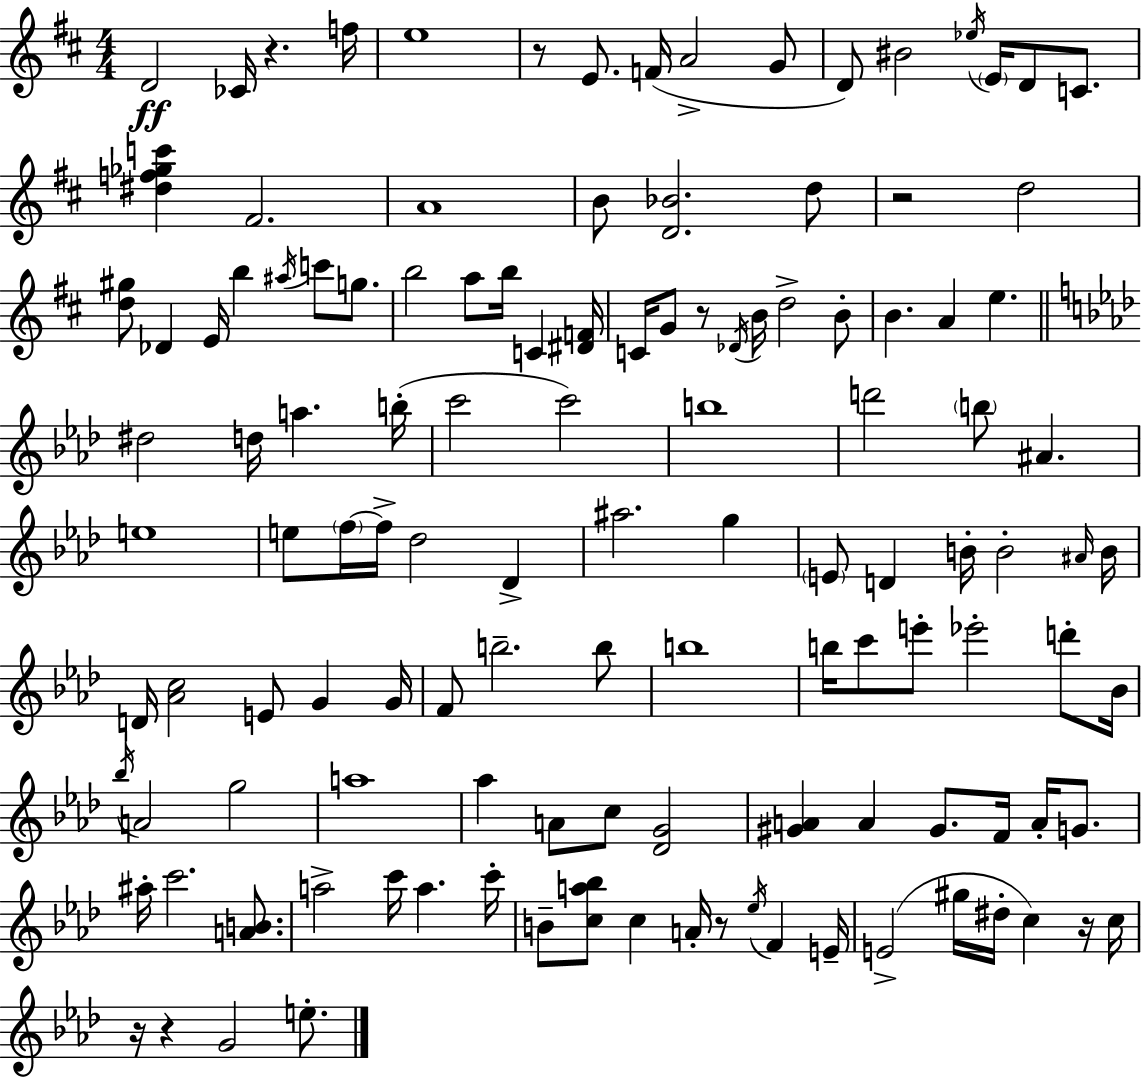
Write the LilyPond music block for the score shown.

{
  \clef treble
  \numericTimeSignature
  \time 4/4
  \key d \major
  d'2\ff ces'16 r4. f''16 | e''1 | r8 e'8. f'16( a'2-> g'8 | d'8) bis'2 \acciaccatura { ees''16 } \parenthesize e'16 d'8 c'8. | \break <dis'' f'' ges'' c'''>4 fis'2. | a'1 | b'8 <d' bes'>2. d''8 | r2 d''2 | \break <d'' gis''>8 des'4 e'16 b''4 \acciaccatura { ais''16 } c'''8 g''8. | b''2 a''8 b''16 c'4 <dis' f'>16 | c'16 g'8 r8 \acciaccatura { des'16 } b'16 d''2-> b'8-. | b'4. a'4 e''4. | \break \bar "||" \break \key aes \major dis''2 d''16 a''4. b''16-.( | c'''2 c'''2) | b''1 | d'''2 \parenthesize b''8 ais'4. | \break e''1 | e''8 \parenthesize f''16~ f''16-> des''2 des'4-> | ais''2. g''4 | \parenthesize e'8 d'4 b'16-. b'2-. \grace { ais'16 } b'16 | \break d'16 <aes' c''>2 e'8 g'4 g'16 | f'8 b''2.-- b''8 | b''1 | b''16 c'''8 e'''8-. ees'''2-. d'''8-. bes'16 | \break \acciaccatura { bes''16 } a'2 g''2 | a''1 | aes''4 a'8 c''8 <des' g'>2 | <gis' a'>4 a'4 gis'8. f'16 a'16-. g'8. | \break ais''16-. c'''2. <a' b'>8. | a''2-> c'''16 a''4. c'''16-. | b'8-- <c'' a'' bes''>8 c''4 a'16-. r8 \acciaccatura { ees''16 } f'4 e'16-- | e'2->( gis''16 dis''16-. c''4) r16 c''16 | \break r16 r4 g'2 e''8.-. | \bar "|."
}